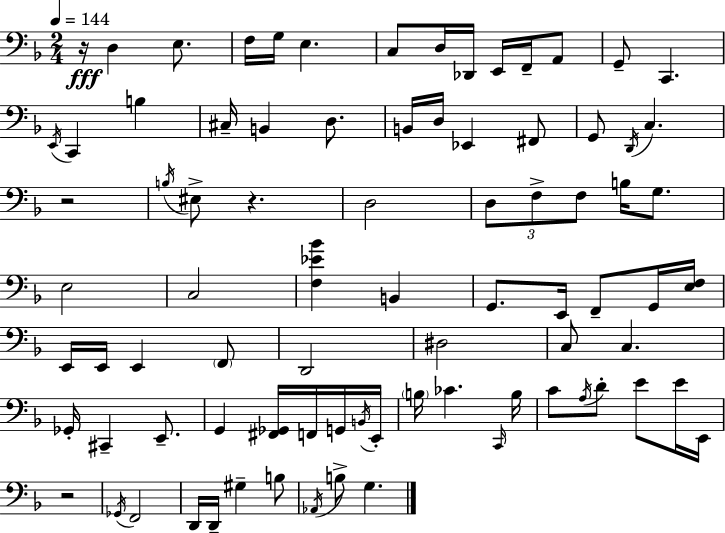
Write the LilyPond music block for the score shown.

{
  \clef bass
  \numericTimeSignature
  \time 2/4
  \key f \major
  \tempo 4 = 144
  r16\fff d4 e8. | f16 g16 e4. | c8 d16 des,16 e,16 f,16-- a,8 | g,8-- c,4. | \break \acciaccatura { e,16 } c,4 b4 | cis16-- b,4 d8. | b,16 d16 ees,4 fis,8 | g,8 \acciaccatura { d,16 } c4. | \break r2 | \acciaccatura { b16 } eis8-> r4. | d2 | \tuplet 3/2 { d8 f8-> f8 } b16 g8. | \break e2 | c2 | <f ees' bes'>4 b,4 | g,8. e,16 f,8-- g,16 <e f>16 | \break e,16 e,16 e,4 \parenthesize f,8 | d,2 | dis2 | c8 c4. | \break ges,16-. cis,4-- e,8.-- | g,4 <fis, ges,>16 f,16 g,16 \acciaccatura { b,16 } e,16-. | \parenthesize b16 ces'4. \grace { c,16 } b16 | c'8 \acciaccatura { a16 } d'8-. e'8 e'16 e,16 | \break r2 | \acciaccatura { ges,16 } f,2 | d,16 d,16-- gis4-- b8 | \acciaccatura { aes,16 } b8-> g4. | \break \bar "|."
}